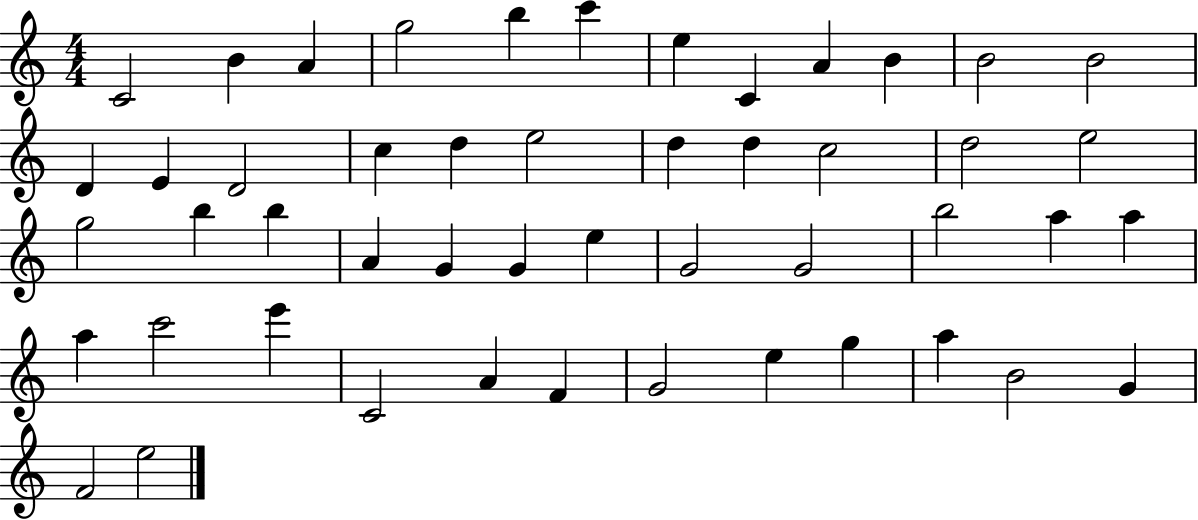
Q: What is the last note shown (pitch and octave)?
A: E5